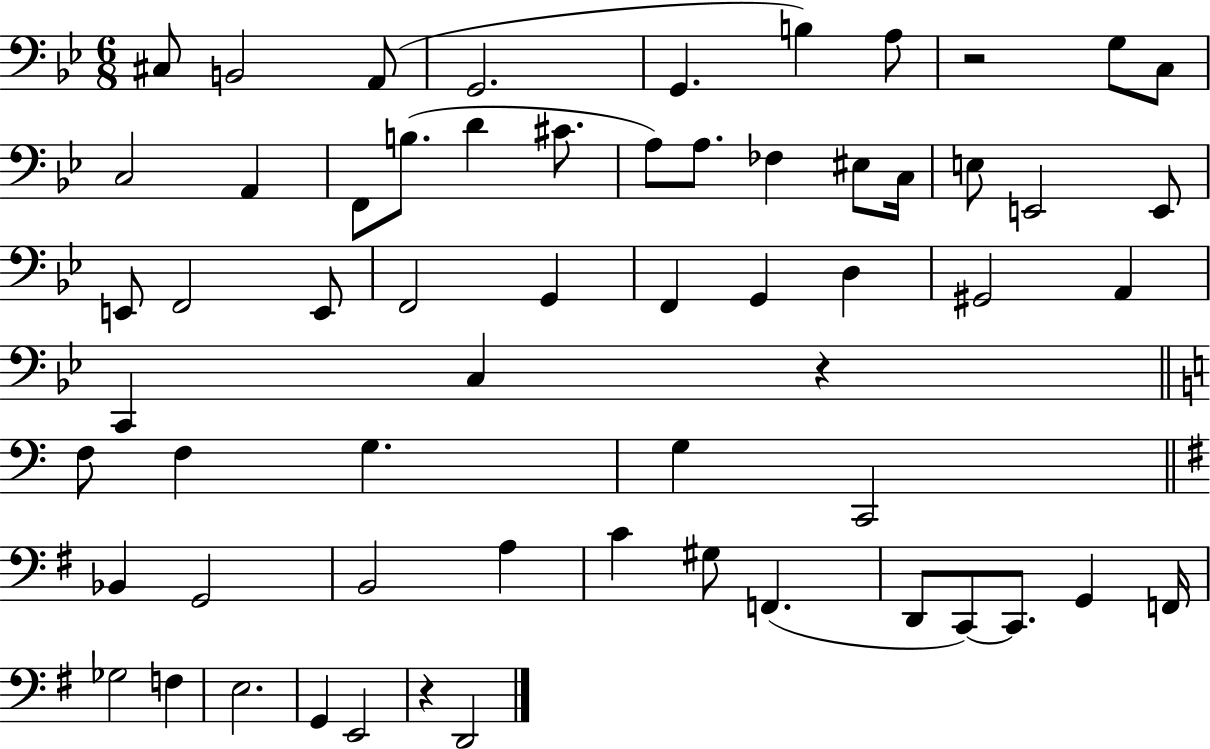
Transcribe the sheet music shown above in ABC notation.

X:1
T:
M:6/8
L:1/8
K:Bb clef=bass
^C, =B,,4 (A,, | G,,6 | G,,3 =B,2) A, | z4 G, C, |
C,4 A,,2 | F,, (=B,3/2 D2 ^C3/2 | A,) A,3/2 _F,2 ^E, C,/2 | =E, =E,,4 =E,, |
=E,, F,,4 =E,, | F,,4 G,,2 | F,,2 G,,2 D,2 | ^G,,4 A,,2 |
C,,2 C,2 z2 ||
K:Am clef=bass
F, F,2 G,3 | G,2 C,,4 ||
K:G clef=bass
_B,,2 G,,4 | B,,4 A,2 | C2 ^G, (=F,,3 | D,, C,,-) C,,3/2 G,,2 =F,,/2 |
_G,4 =F,2 | E,6 | G,,2 E,,4 | z2 D,,4 |]